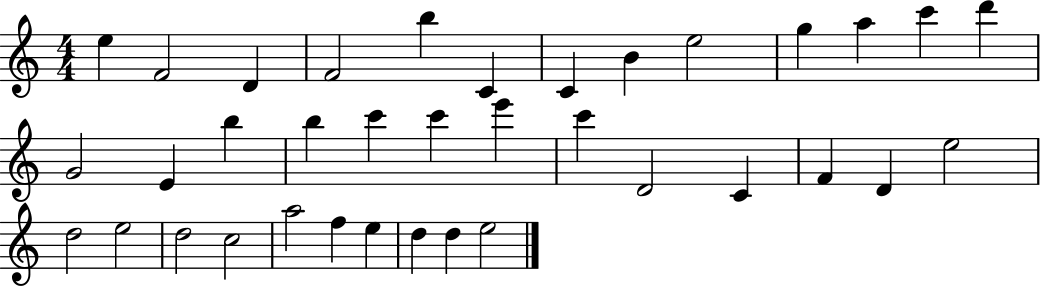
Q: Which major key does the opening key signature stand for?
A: C major